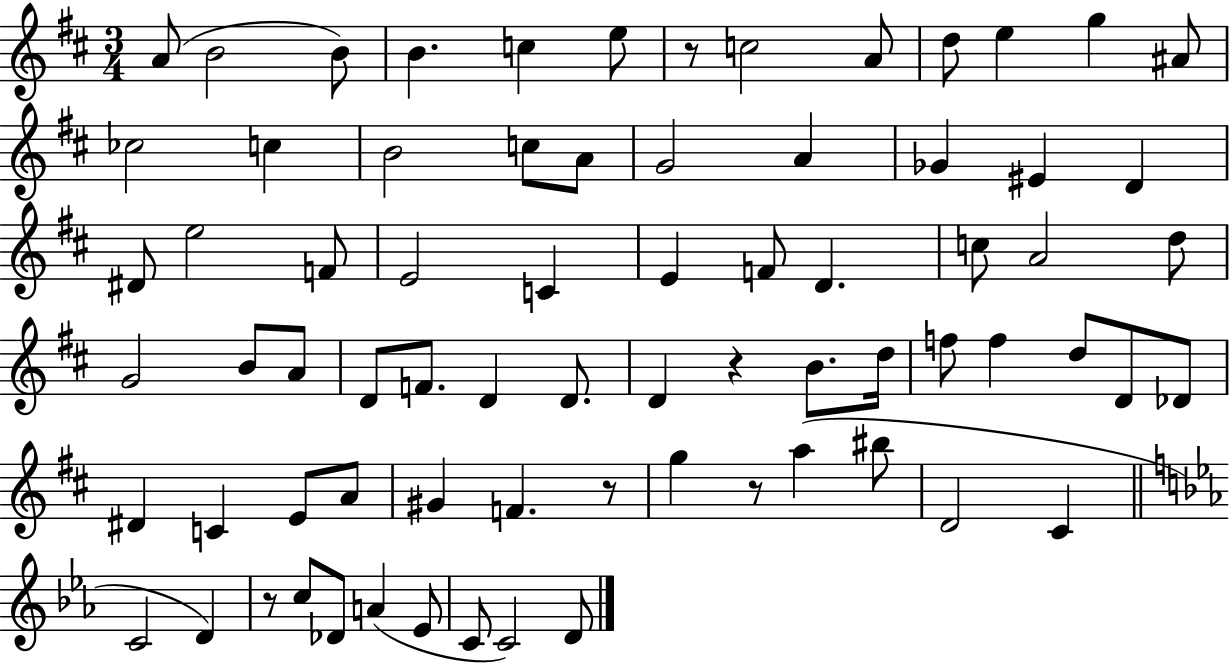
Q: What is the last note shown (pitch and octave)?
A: D4